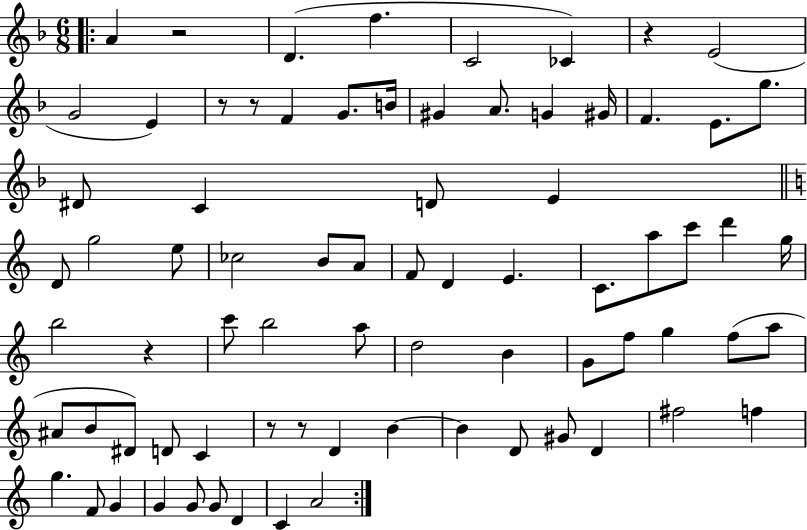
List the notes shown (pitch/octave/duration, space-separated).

A4/q R/h D4/q. F5/q. C4/h Cb4/q R/q E4/h G4/h E4/q R/e R/e F4/q G4/e. B4/s G#4/q A4/e. G4/q G#4/s F4/q. E4/e. G5/e. D#4/e C4/q D4/e E4/q D4/e G5/h E5/e Cb5/h B4/e A4/e F4/e D4/q E4/q. C4/e. A5/e C6/e D6/q G5/s B5/h R/q C6/e B5/h A5/e D5/h B4/q G4/e F5/e G5/q F5/e A5/e A#4/e B4/e D#4/e D4/e C4/q R/e R/e D4/q B4/q B4/q D4/e G#4/e D4/q F#5/h F5/q G5/q. F4/e G4/q G4/q G4/e G4/e D4/q C4/q A4/h